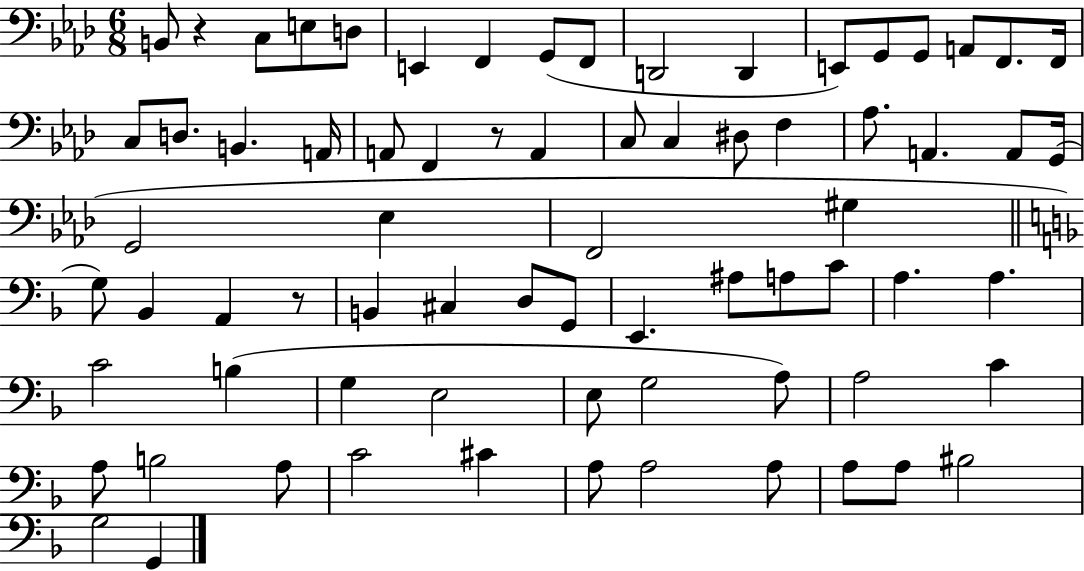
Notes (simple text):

B2/e R/q C3/e E3/e D3/e E2/q F2/q G2/e F2/e D2/h D2/q E2/e G2/e G2/e A2/e F2/e. F2/s C3/e D3/e. B2/q. A2/s A2/e F2/q R/e A2/q C3/e C3/q D#3/e F3/q Ab3/e. A2/q. A2/e G2/s G2/h Eb3/q F2/h G#3/q G3/e Bb2/q A2/q R/e B2/q C#3/q D3/e G2/e E2/q. A#3/e A3/e C4/e A3/q. A3/q. C4/h B3/q G3/q E3/h E3/e G3/h A3/e A3/h C4/q A3/e B3/h A3/e C4/h C#4/q A3/e A3/h A3/e A3/e A3/e B#3/h G3/h G2/q